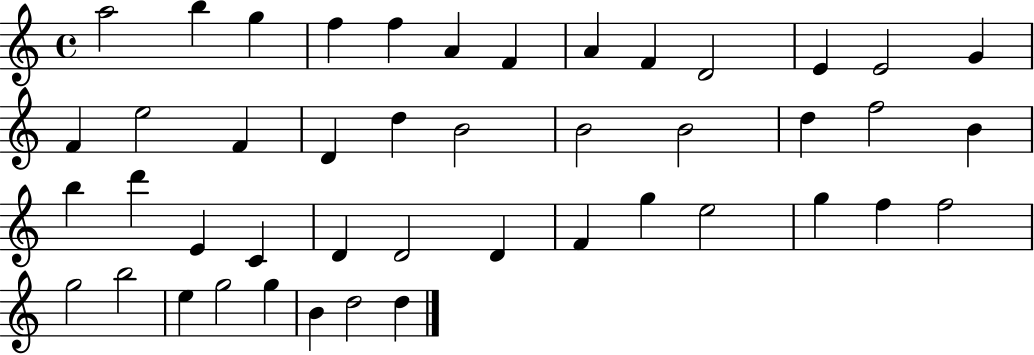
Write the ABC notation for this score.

X:1
T:
M:C
L:1/8
K:C
a4 b2 g2 | f2 f2 A2 F2 | A2 F2 D4 | E2 E4 G2 |
F2 e4 F2 | D2 d2 B4 | B4 B4 | d2 f4 B2 |
b2 d'2 E2 C2 | D2 D4 D2 | F2 g2 e4 | g2 f2 f4 |
g4 b4 | e2 g4 g2 | B2 d4 d2 |]